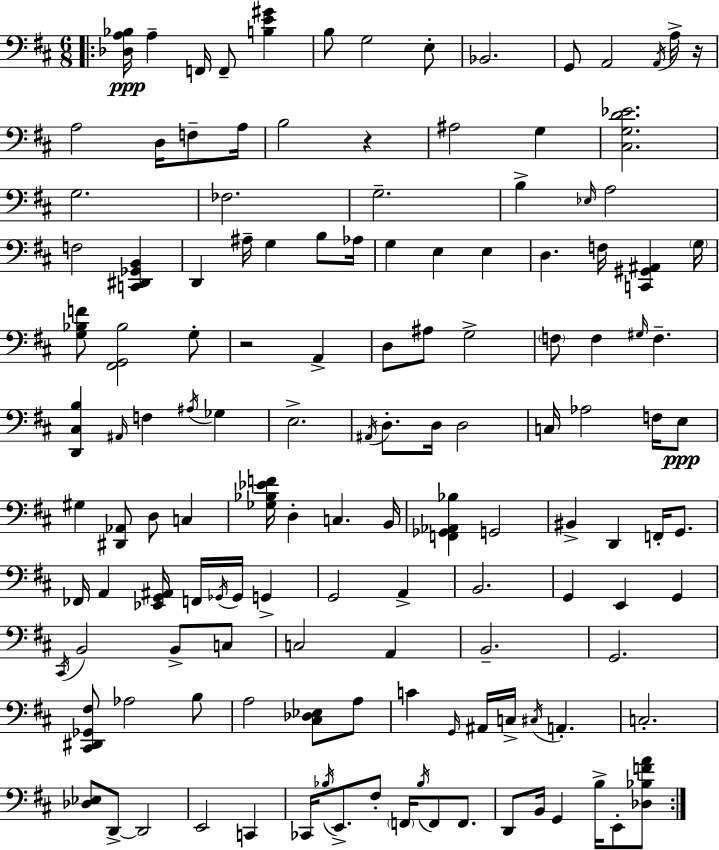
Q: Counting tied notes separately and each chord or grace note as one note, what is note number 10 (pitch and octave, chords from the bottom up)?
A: G2